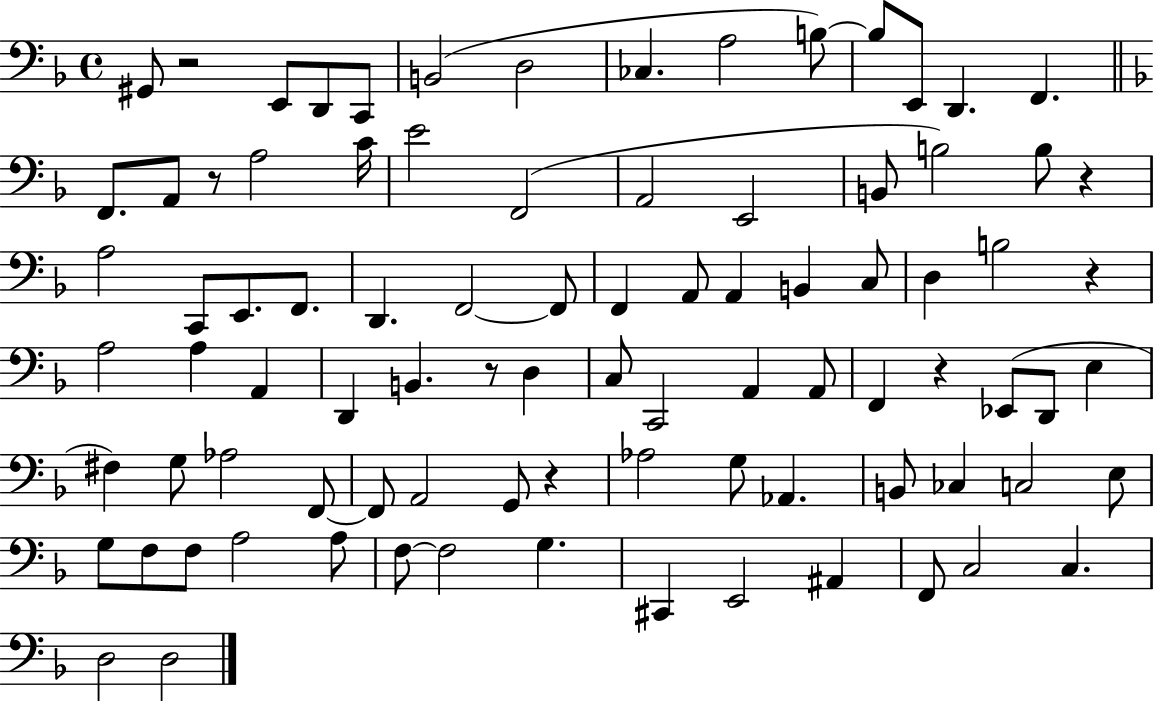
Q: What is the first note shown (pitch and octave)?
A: G#2